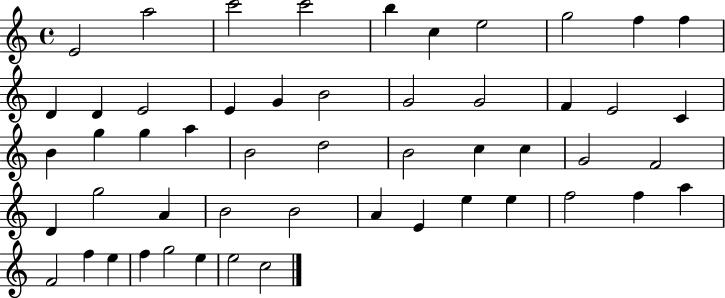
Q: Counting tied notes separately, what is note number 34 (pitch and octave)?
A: G5